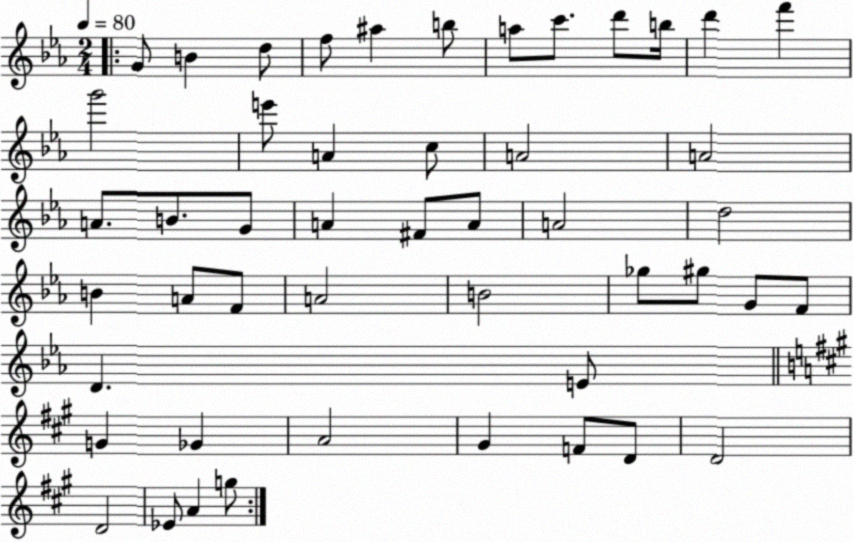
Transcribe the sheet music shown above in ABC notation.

X:1
T:
M:2/4
L:1/8
Q:1/4=80
K:Eb
|: G =B2 d | f ^a2 =b | =a c'3/2 d' =b/2 | d'2 f'2 |
g'4 | =e' =A2 c | =A4 | =A4 |
=A3/2 =B3/2 G | =A2 ^F =A | =A4 | d4 |
=B2 =A F | =A4 | =B4 | _g ^g =G F |
D3 =E ||
K:A
=G2 _G2 | A4 | G2 =F D | D4 |
D4 | _E A2 =g :|